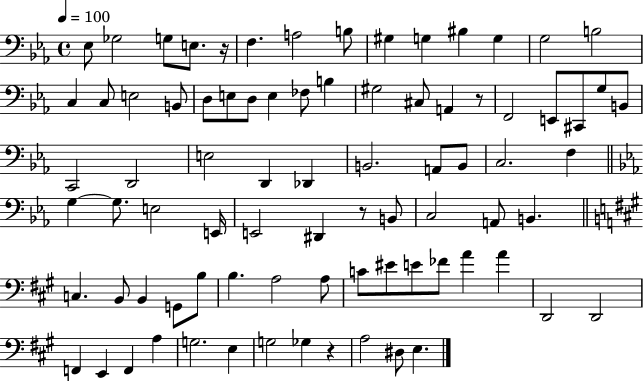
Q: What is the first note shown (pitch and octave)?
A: Eb3